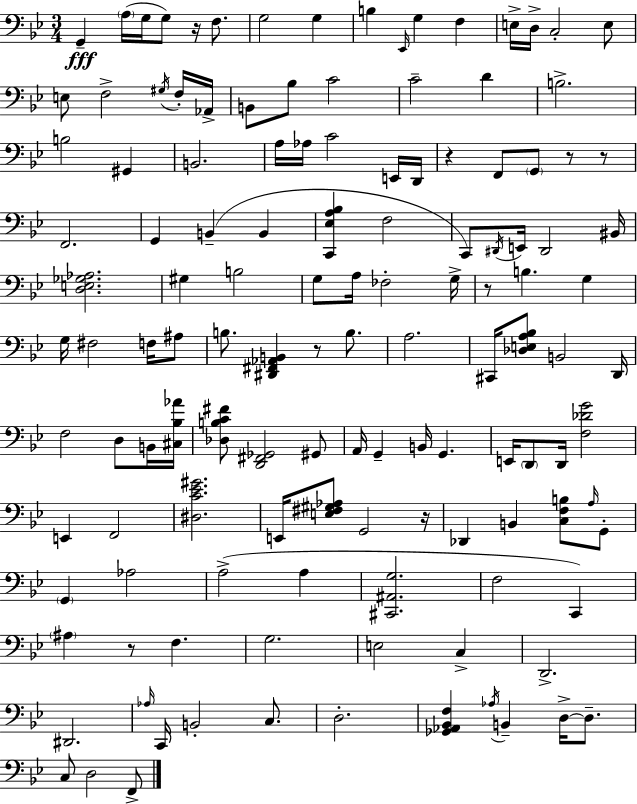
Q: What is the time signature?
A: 3/4